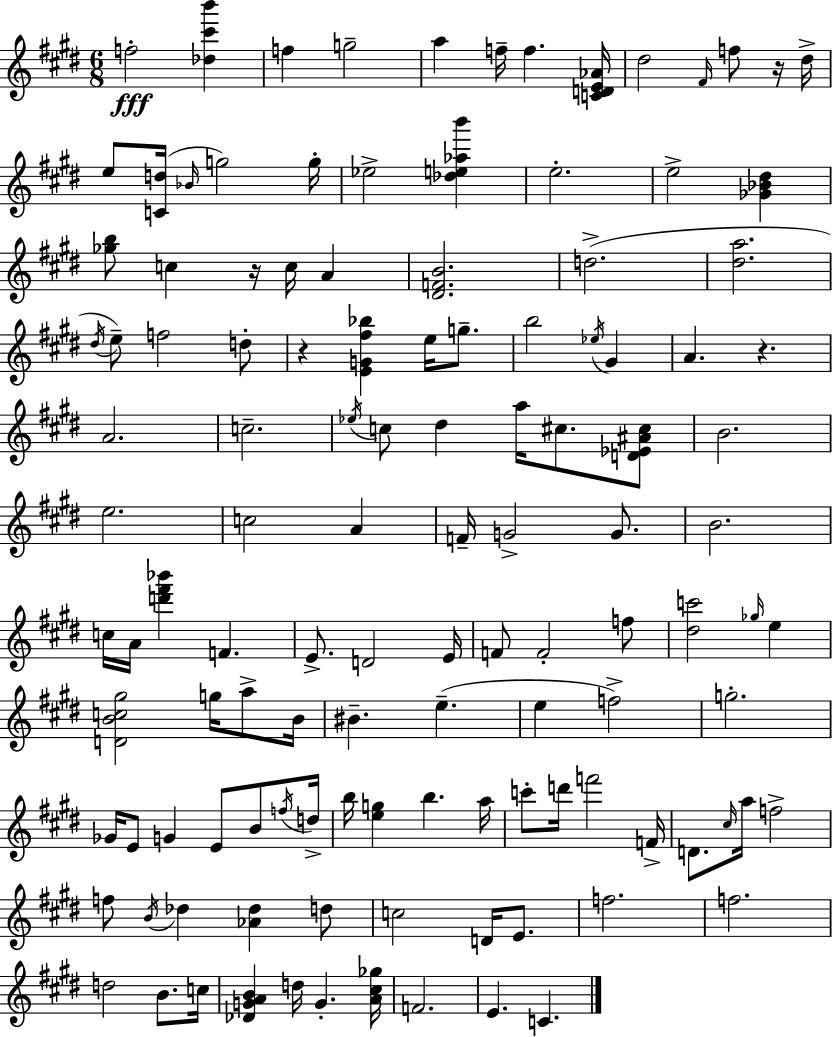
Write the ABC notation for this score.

X:1
T:
M:6/8
L:1/8
K:E
!fff!.=f4 [_dc'b']2 | =f2 !tenuto!=g4 | a2 !tenuto!=f/2 =f3 [=C=DE_A]/2 | d4 {F/2} =f z/2 !accent!d/2 |
e ([=C=d]/2 {_B/2} =g4) .=g/2 | !accent!_e4 [_d=e_ab']2 | .e6 | !accent!e4 [_G_Bd]2 |
[_gb] =c2 z/2 =c/2 A2 | [D=FB]6 | (!accent!=d6 | [da]6 |
{/d/2} !tenuto!e) =f4 .=d | z2 [E=Gf_b]2 e/2 !tenuto!=g3/2 | b4 {/_e/2} G2 | A3 z3 |
A6 | !tenuto!=c6 | {/_e/2} =c d2 a/2 ^c3/2 [=D_E^A^c] | B6 |
e6 | =c4 A2 | !tenuto!=F/2 !accent!=G4 =G3/2 | B6 |
=c/2 A/2 [=d'f'_b']2 =F3 | !accent!E3/2 =D4 E/2 | =F .=F4 =f | [d=c']4 {_g/2} e2 |
[=DB=cg]4 =g/2 !accent!a B/2 | !tenuto!^B3 (!tenuto!e3 | e2 !accent!=f4) | .=g6 |
_G/2 E =G2 E B {/=f/2} !accent!=d/2 | b/2 [e=g]2 b3 a/2 | .=c' =d'/2 =f'4 !accent!=F/2 | =D3/2 {c/2} a/2 !accent!=f4 |
=f {/B/2} _d2 [_A_d]2 =d | =c4 =D/2 E3/2 | =f6 | =f6 |
=d4 B3/2 =c/2 | [_D=GAB]2 =d/2 .=G3 [Ac_g]/2 | =F6 | E3 =C3 |]